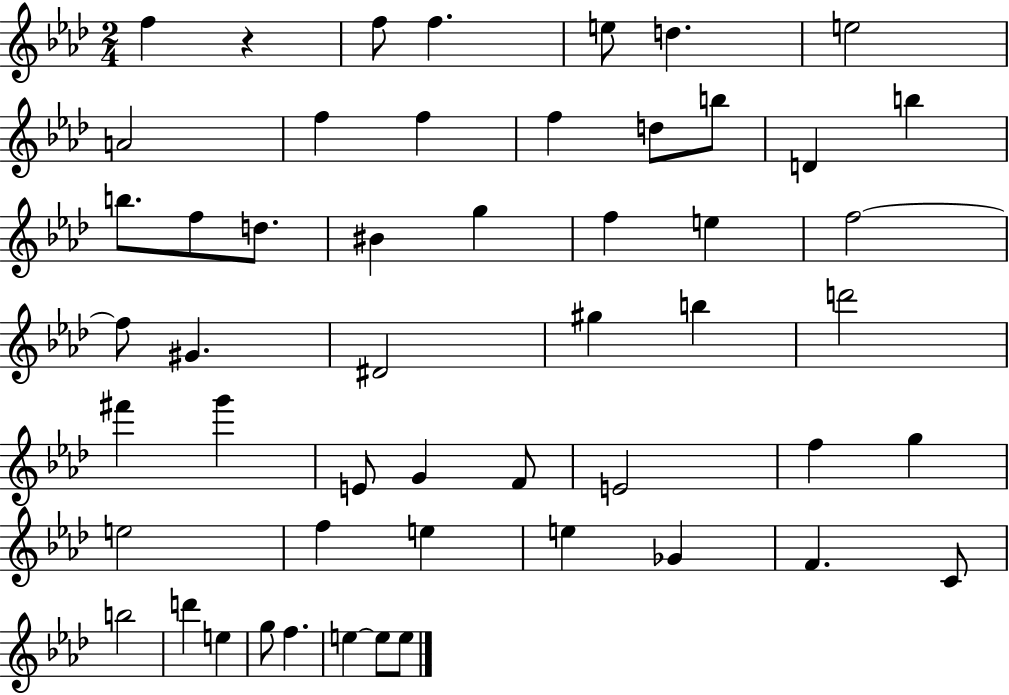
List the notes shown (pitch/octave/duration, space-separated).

F5/q R/q F5/e F5/q. E5/e D5/q. E5/h A4/h F5/q F5/q F5/q D5/e B5/e D4/q B5/q B5/e. F5/e D5/e. B#4/q G5/q F5/q E5/q F5/h F5/e G#4/q. D#4/h G#5/q B5/q D6/h F#6/q G6/q E4/e G4/q F4/e E4/h F5/q G5/q E5/h F5/q E5/q E5/q Gb4/q F4/q. C4/e B5/h D6/q E5/q G5/e F5/q. E5/q E5/e E5/e